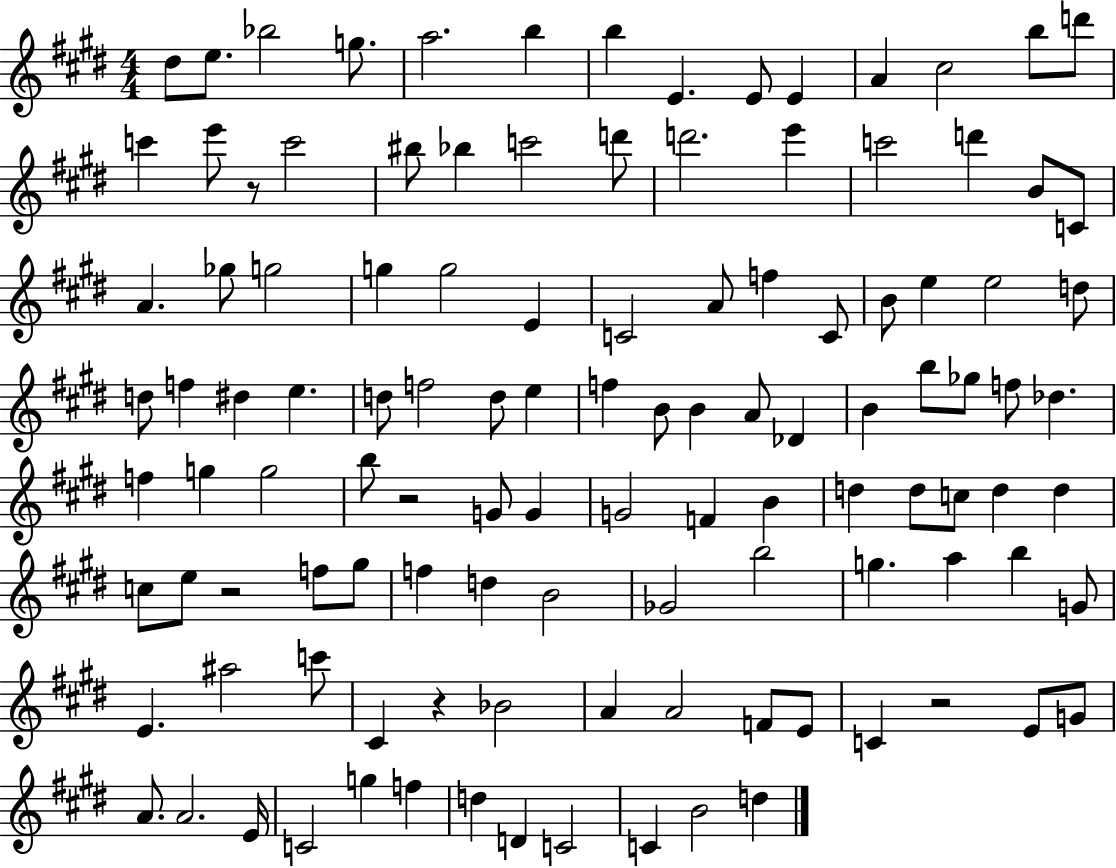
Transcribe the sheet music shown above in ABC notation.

X:1
T:
M:4/4
L:1/8
K:E
d e3/2 _b4 =g3/2 | a6 b2 | b2 E3 E E2 | A2 c4 b =d' |
=c'2 e' z =c'4 | ^b _b2 =c'4 =d' | =d'6 e'2 | =c'4 =d'2 B =C |
A3 _g =g4 | =g2 =g4 E2 | =C4 A =f2 =C | B e2 e4 =d |
=d =f2 ^d2 e3 | =d =f4 =d e2 | =f2 B B2 A _D2 | B2 b _g =f _d3 |
=f2 =g2 =g4 | b z4 =G =G2 | =G4 =F2 B2 | =d2 =d =c =d2 =d2 |
=c e z4 =f g | =f2 =d2 B4 | _G4 b4 | =g3 a2 b2 =G |
E3 ^a4 =c' | C2 z2 _B4 | A2 A4 =F E | =C2 z4 E =G |
A3/2 A6 E/2 | =C4 =g2 =f2 | =d2 =D2 =C4 | =C2 B4 =d2 |]